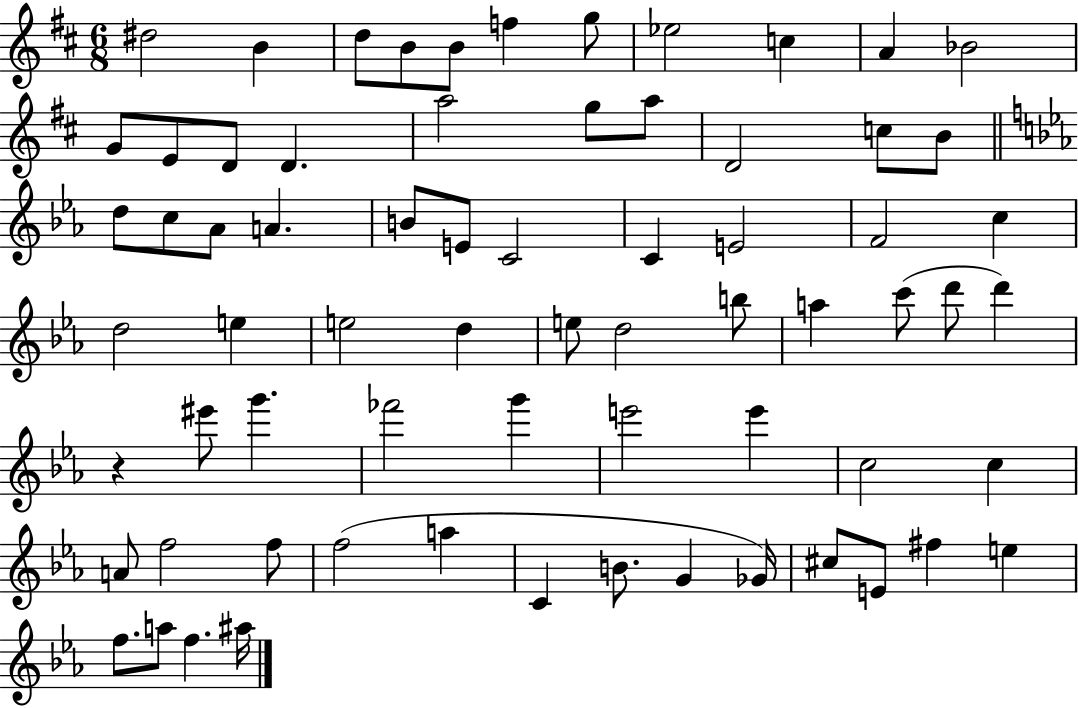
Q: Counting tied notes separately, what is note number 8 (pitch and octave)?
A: Eb5